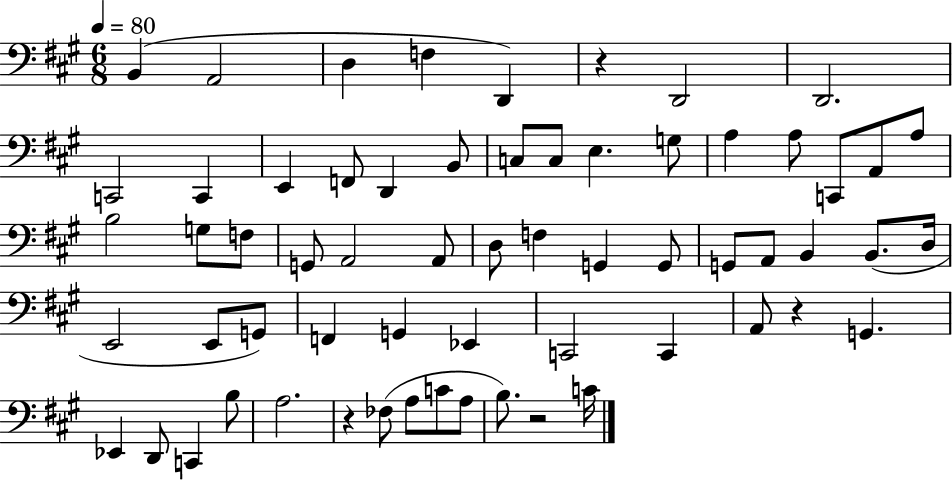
{
  \clef bass
  \numericTimeSignature
  \time 6/8
  \key a \major
  \tempo 4 = 80
  b,4( a,2 | d4 f4 d,4) | r4 d,2 | d,2. | \break c,2 c,4 | e,4 f,8 d,4 b,8 | c8 c8 e4. g8 | a4 a8 c,8 a,8 a8 | \break b2 g8 f8 | g,8 a,2 a,8 | d8 f4 g,4 g,8 | g,8 a,8 b,4 b,8.( d16 | \break e,2 e,8 g,8) | f,4 g,4 ees,4 | c,2 c,4 | a,8 r4 g,4. | \break ees,4 d,8 c,4 b8 | a2. | r4 fes8( a8 c'8 a8 | b8.) r2 c'16 | \break \bar "|."
}